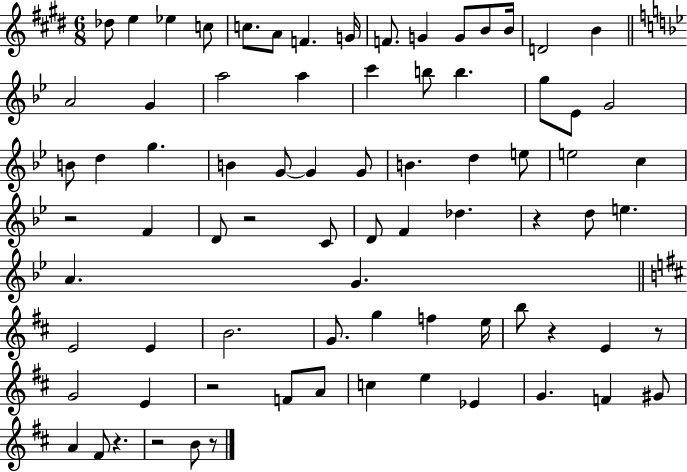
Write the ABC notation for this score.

X:1
T:
M:6/8
L:1/8
K:E
_d e2 _e2 =c | =c3/2 A =F3 =G/2 | =F3/2 =G2 =G B B/2 | =D4 B2 ||
K:Bb
A4 G2 | a4 a2 | c'2 =b =b3 | g E G4 |
=B d2 g3 | =B2 G- G2 G | =B3 d2 =e | =e4 c2 |
z4 F2 | D z4 C | D F2 _d3 | z2 d =e3 |
A3 G3 ||
K:D
E4 E2 | B6 | G3/2 g2 =f2 e/2 | b z2 E2 z |
G4 E2 | z4 =F A | =c2 e2 _E2 | G3 =F2 ^G |
A2 F z3 | z4 B z |]